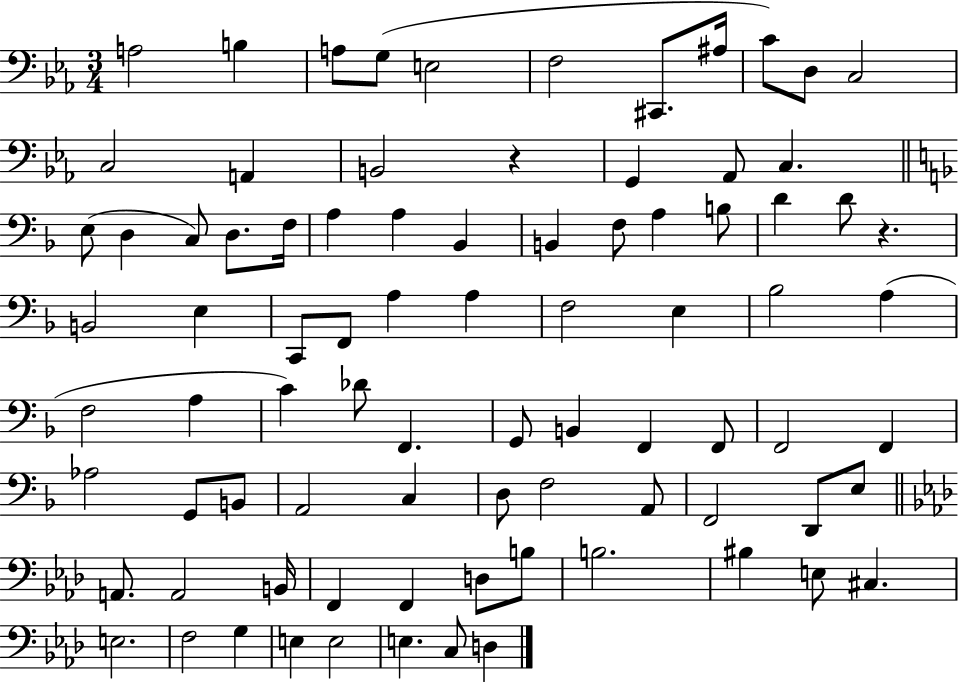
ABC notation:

X:1
T:
M:3/4
L:1/8
K:Eb clef=bass
=A,4 =B,2 | =A, (G, =E,4 | F,4 ^C,,3/2 ^A,/2 | C) D, C,4 |
C,4 =A,,2 | =B,,4 z2 | G,,2 A,, C,3 ||
K:Dm clef=bass
(E, D,2 C,) D,3/2 F,/2 | A,2 A,2 B,,2 | =B,,2 F, A,2 =B, | D2 D z3 |
=B,,4 E,2 | C,, F,, A,2 A,2 | F,4 E,2 | B,4 (A,2 |
F,4 A,2 | C2) _D F,,3 | G,, =B,,2 F,,2 F,, | F,,4 F,,2 |
_A,4 G,, =B,, | A,,4 C,2 | D, F,4 A,, | F,,4 D,, E, ||
K:Ab clef=bass
=A,,3/2 =A,,4 =B,,/2 | F,,2 F,,2 =D, =B, | =B,6 | ^B,2 =E, ^C,3 |
=E,6 | F,4 G,2 | =E,2 =E,4 | =E,3 C, =D,2 |]